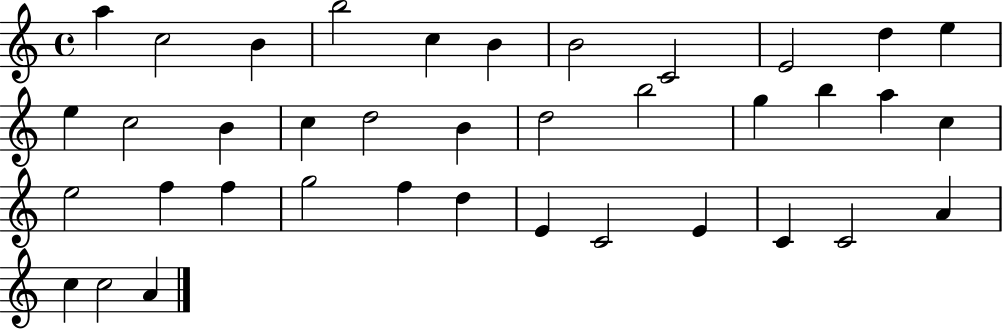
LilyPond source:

{
  \clef treble
  \time 4/4
  \defaultTimeSignature
  \key c \major
  a''4 c''2 b'4 | b''2 c''4 b'4 | b'2 c'2 | e'2 d''4 e''4 | \break e''4 c''2 b'4 | c''4 d''2 b'4 | d''2 b''2 | g''4 b''4 a''4 c''4 | \break e''2 f''4 f''4 | g''2 f''4 d''4 | e'4 c'2 e'4 | c'4 c'2 a'4 | \break c''4 c''2 a'4 | \bar "|."
}